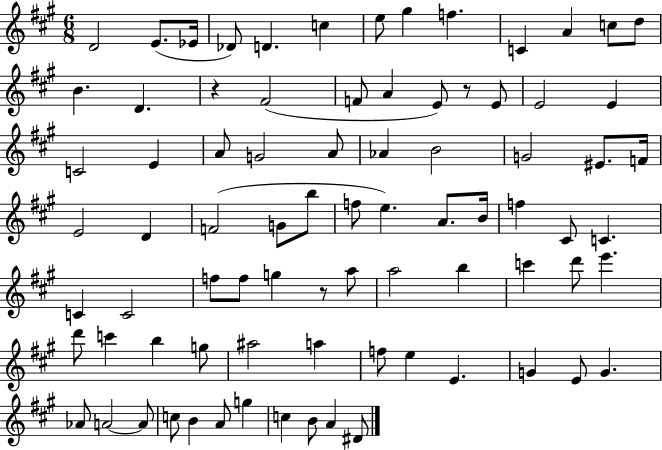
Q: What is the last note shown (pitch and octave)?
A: D#4